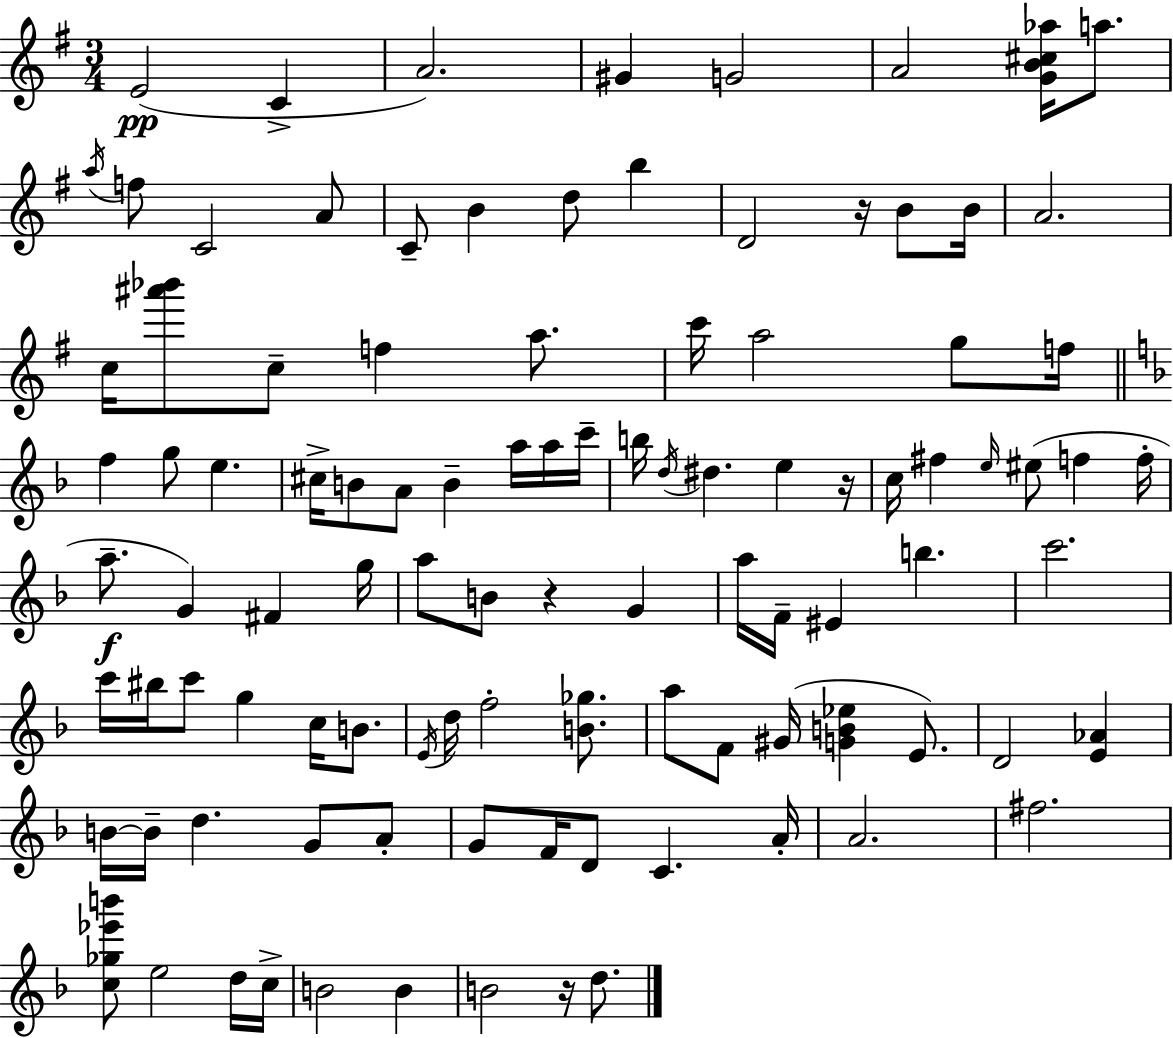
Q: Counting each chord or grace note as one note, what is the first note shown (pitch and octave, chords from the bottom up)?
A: E4